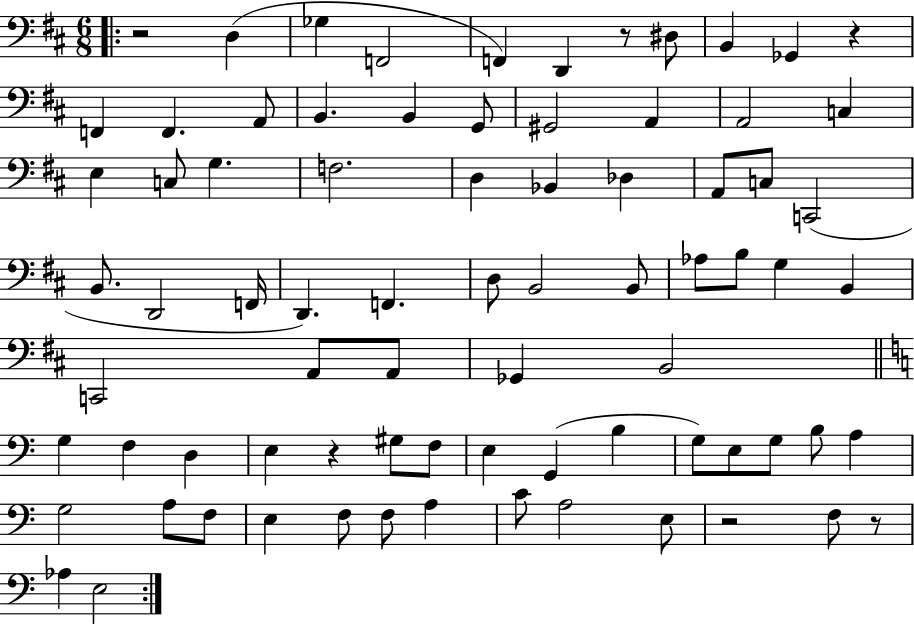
X:1
T:
M:6/8
L:1/8
K:D clef=bass
|: z4 (D,2 | _G,2 =F,,4 | =F,,2) D,,2 z ^D, | B,,2 _G,,2 z2 |
=F,,2 =F,,3 A,, | B,,3 B,,2 G,, | ^G,,4 A,,2 | A,,4 =C,2 |
E,2 =C, G,3 | =F,6 | D,2 _B,,2 _D,2 | A,, =C, (=C,,4 |
B,,3/2 D,,4 =F,,/2 | D,,3) =F,,3 | D, B,,4 B,, | _A, B, G,2 B,,2 |
=C,,4 A,, A,, | _G,,2 B,,4 ||
K:Am clef=bass
G,2 F,2 D,2 | E,2 z2 ^G, F, | E,2 (G,,2 B,2 | G,) E, G, B, A,2 |
G,4 A, F, | E,2 F, F, A,2 | C A,4 E, | z4 F, z |
_A,2 E,4 :|